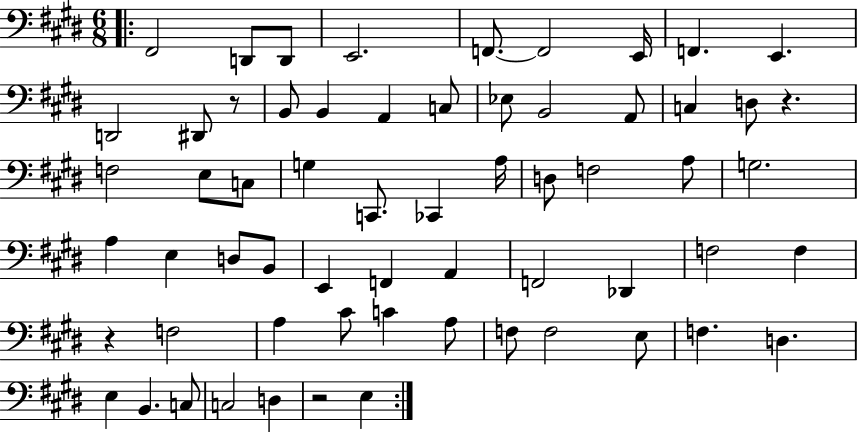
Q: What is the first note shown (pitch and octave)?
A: F#2